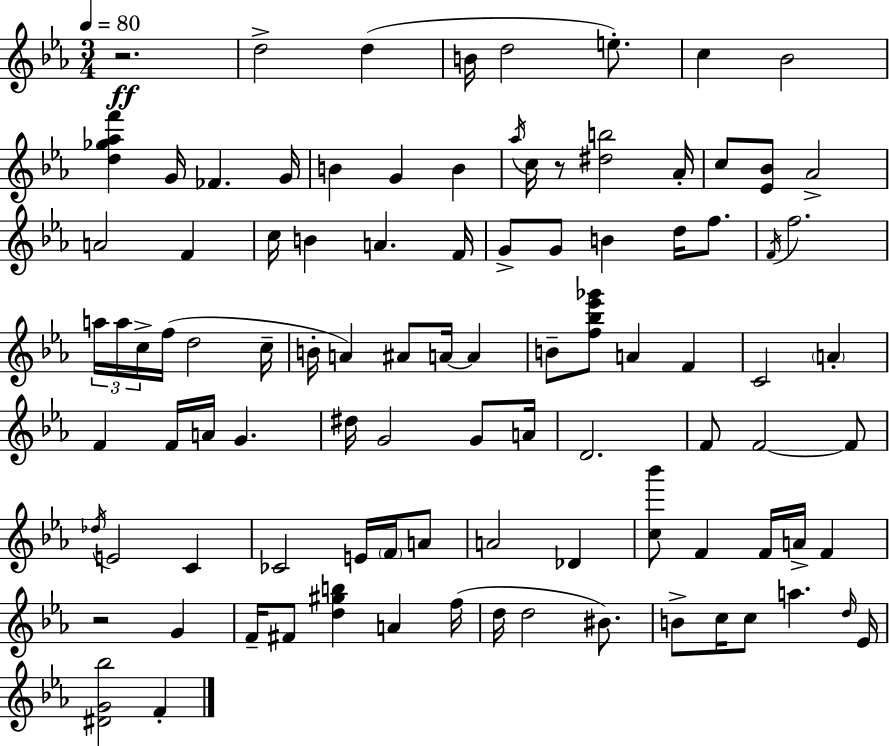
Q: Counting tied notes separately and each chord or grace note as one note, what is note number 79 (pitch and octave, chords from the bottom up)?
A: F4